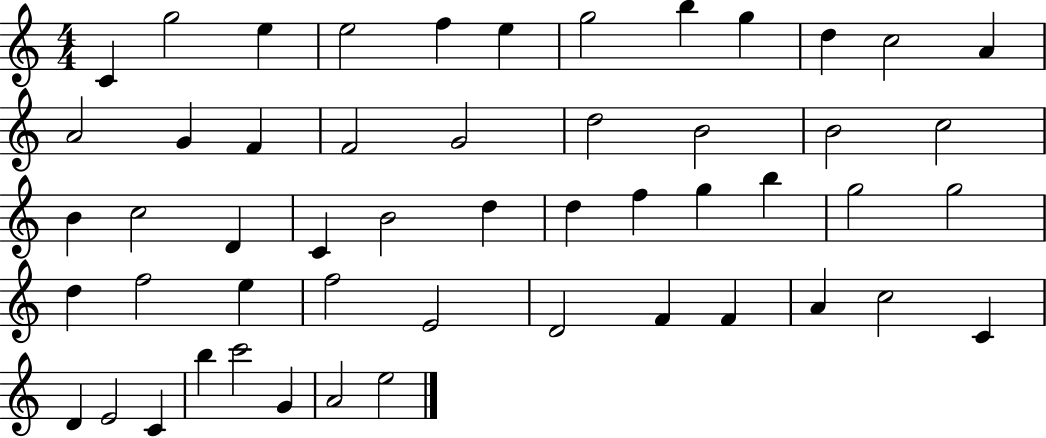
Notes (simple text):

C4/q G5/h E5/q E5/h F5/q E5/q G5/h B5/q G5/q D5/q C5/h A4/q A4/h G4/q F4/q F4/h G4/h D5/h B4/h B4/h C5/h B4/q C5/h D4/q C4/q B4/h D5/q D5/q F5/q G5/q B5/q G5/h G5/h D5/q F5/h E5/q F5/h E4/h D4/h F4/q F4/q A4/q C5/h C4/q D4/q E4/h C4/q B5/q C6/h G4/q A4/h E5/h